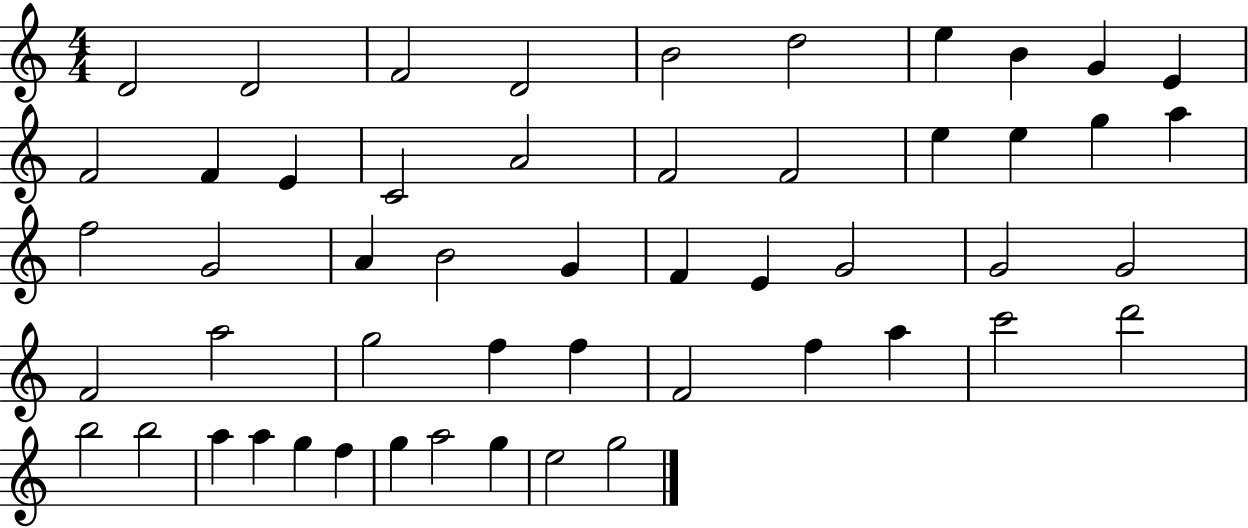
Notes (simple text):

D4/h D4/h F4/h D4/h B4/h D5/h E5/q B4/q G4/q E4/q F4/h F4/q E4/q C4/h A4/h F4/h F4/h E5/q E5/q G5/q A5/q F5/h G4/h A4/q B4/h G4/q F4/q E4/q G4/h G4/h G4/h F4/h A5/h G5/h F5/q F5/q F4/h F5/q A5/q C6/h D6/h B5/h B5/h A5/q A5/q G5/q F5/q G5/q A5/h G5/q E5/h G5/h